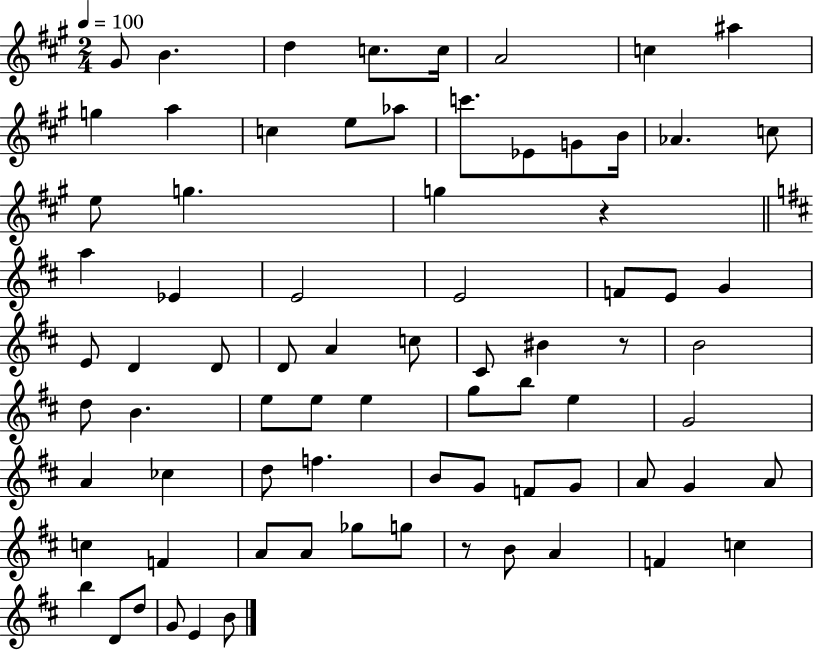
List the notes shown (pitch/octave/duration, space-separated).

G#4/e B4/q. D5/q C5/e. C5/s A4/h C5/q A#5/q G5/q A5/q C5/q E5/e Ab5/e C6/e. Eb4/e G4/e B4/s Ab4/q. C5/e E5/e G5/q. G5/q R/q A5/q Eb4/q E4/h E4/h F4/e E4/e G4/q E4/e D4/q D4/e D4/e A4/q C5/e C#4/e B#4/q R/e B4/h D5/e B4/q. E5/e E5/e E5/q G5/e B5/e E5/q G4/h A4/q Cb5/q D5/e F5/q. B4/e G4/e F4/e G4/e A4/e G4/q A4/e C5/q F4/q A4/e A4/e Gb5/e G5/e R/e B4/e A4/q F4/q C5/q B5/q D4/e D5/e G4/e E4/q B4/e